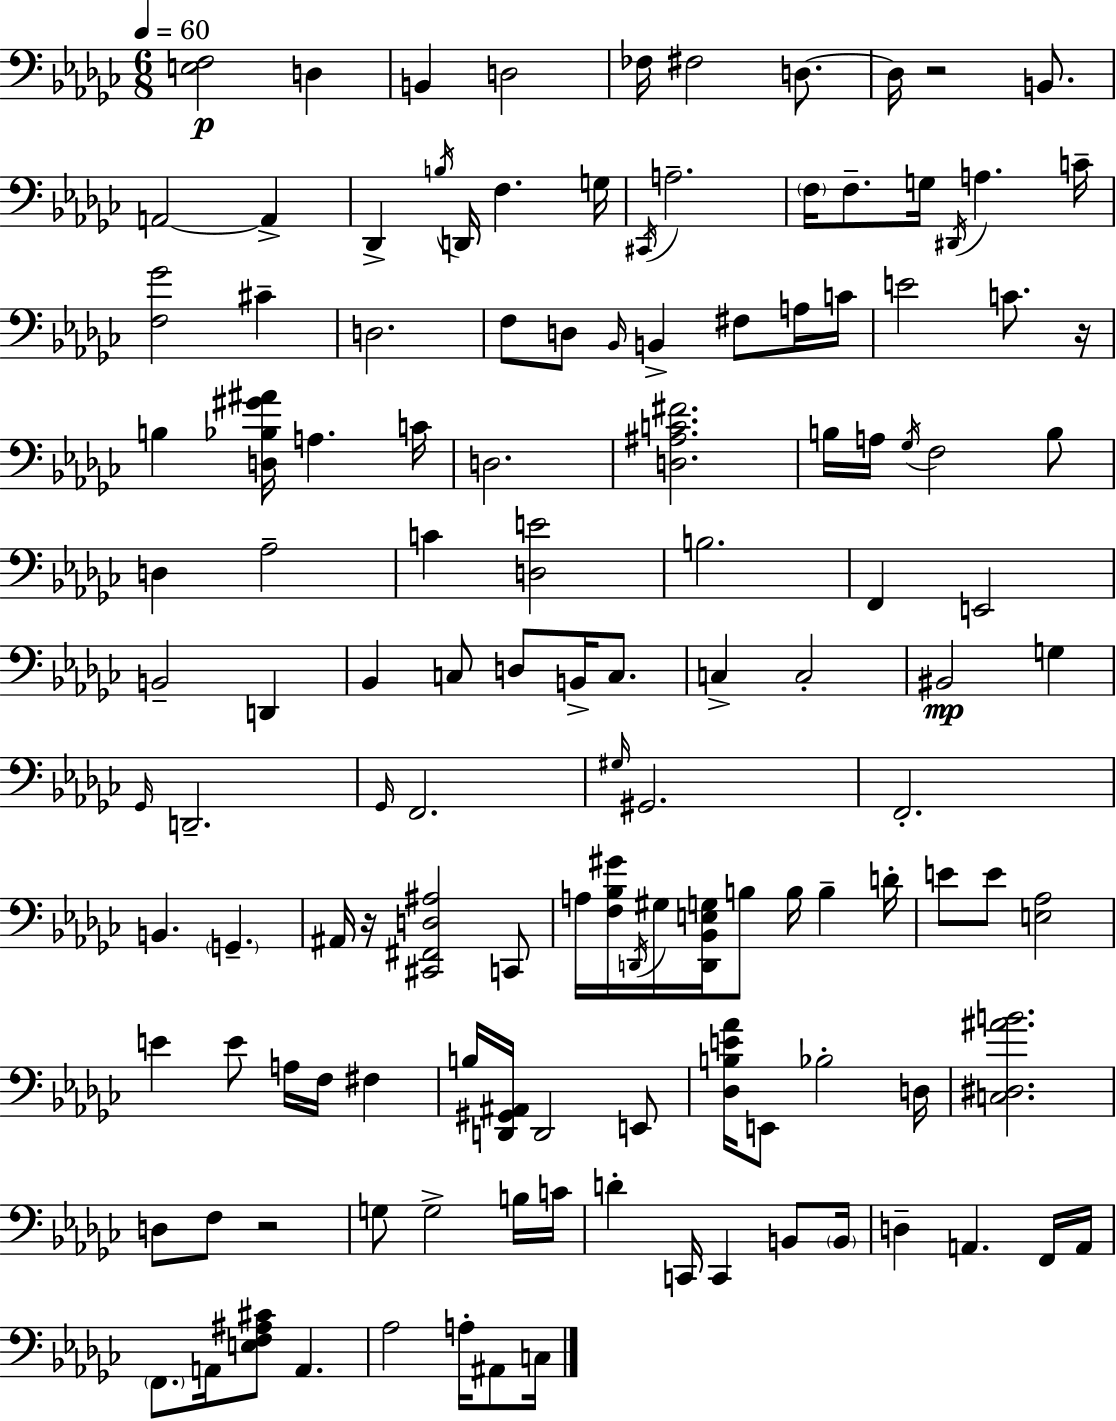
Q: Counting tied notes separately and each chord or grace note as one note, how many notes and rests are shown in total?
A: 130